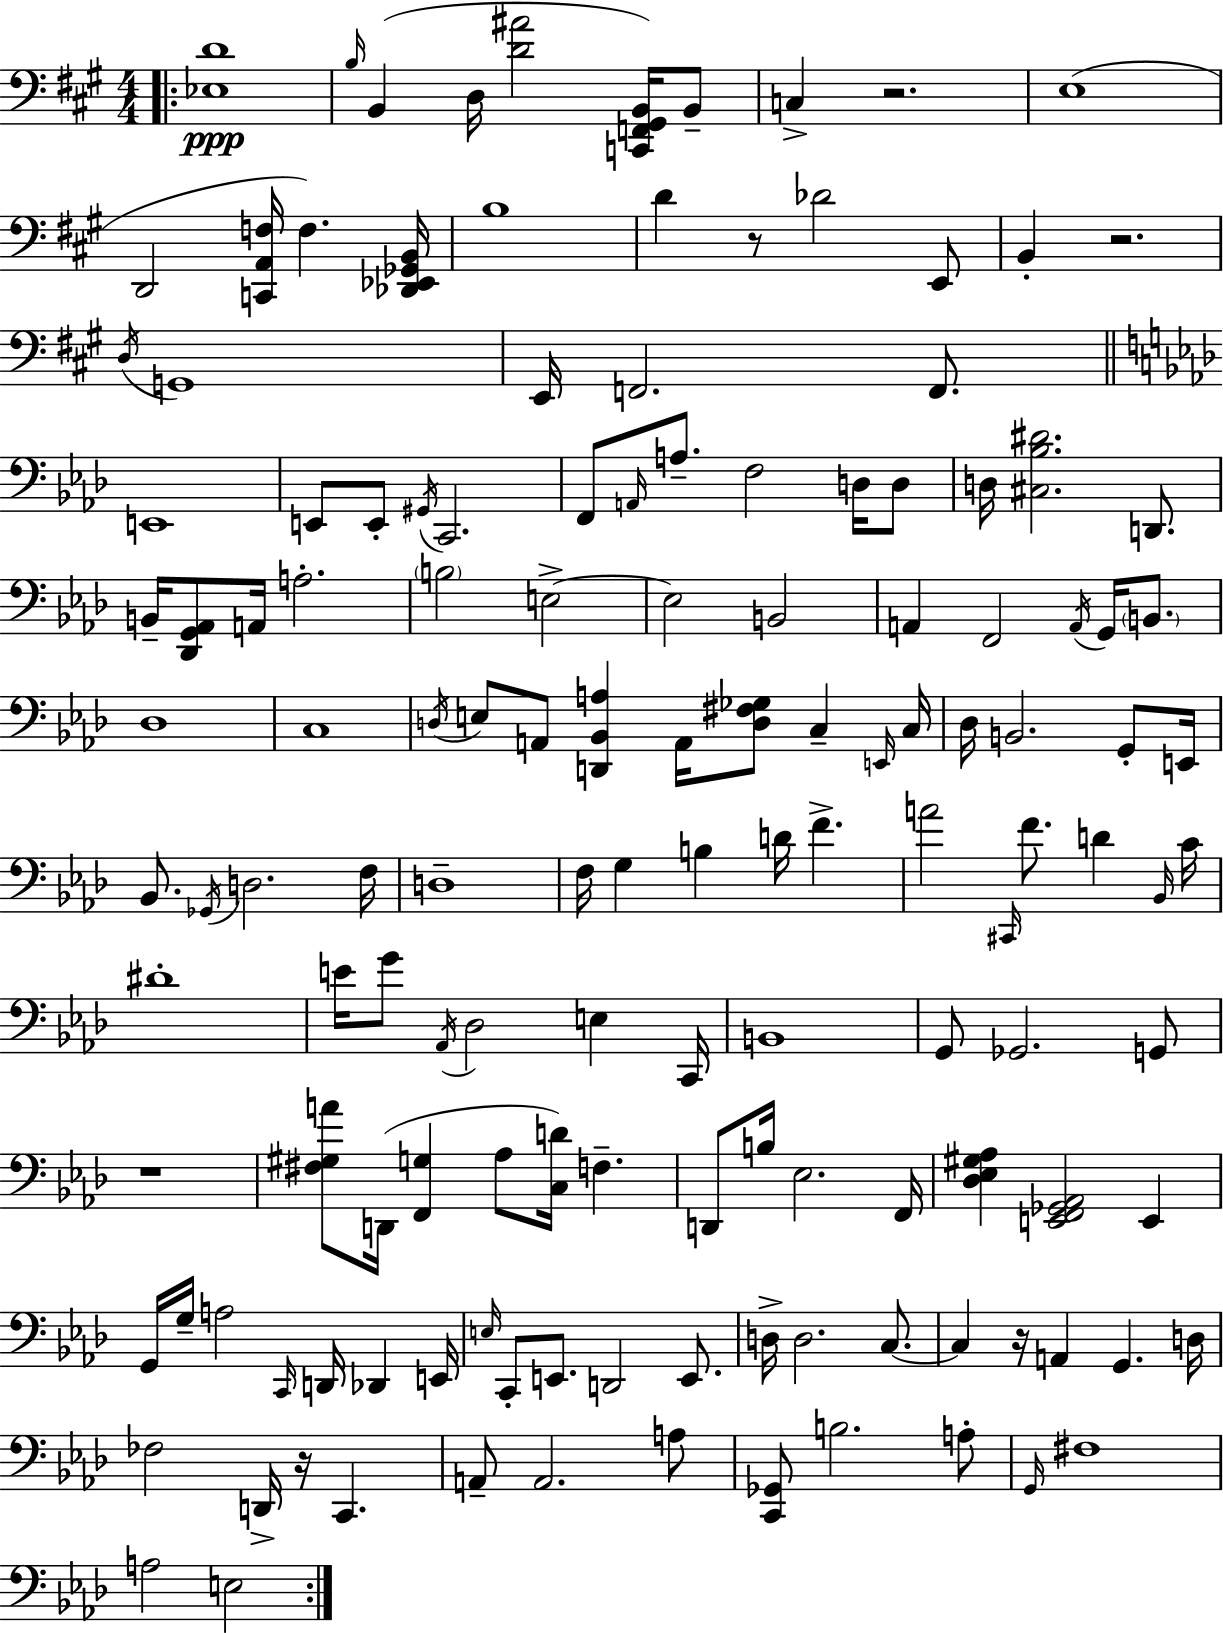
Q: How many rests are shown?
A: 6